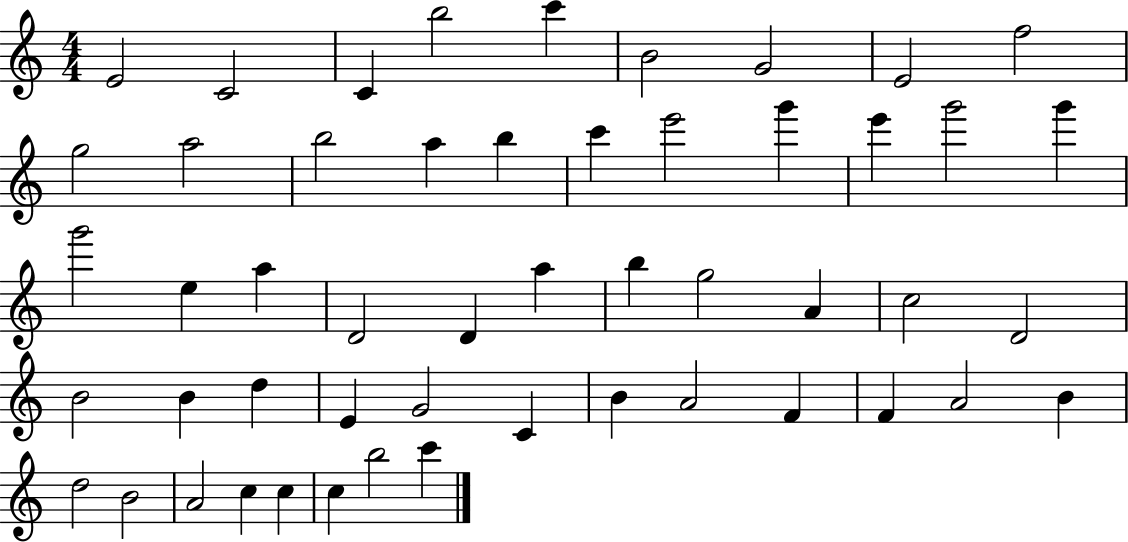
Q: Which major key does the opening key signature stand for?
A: C major